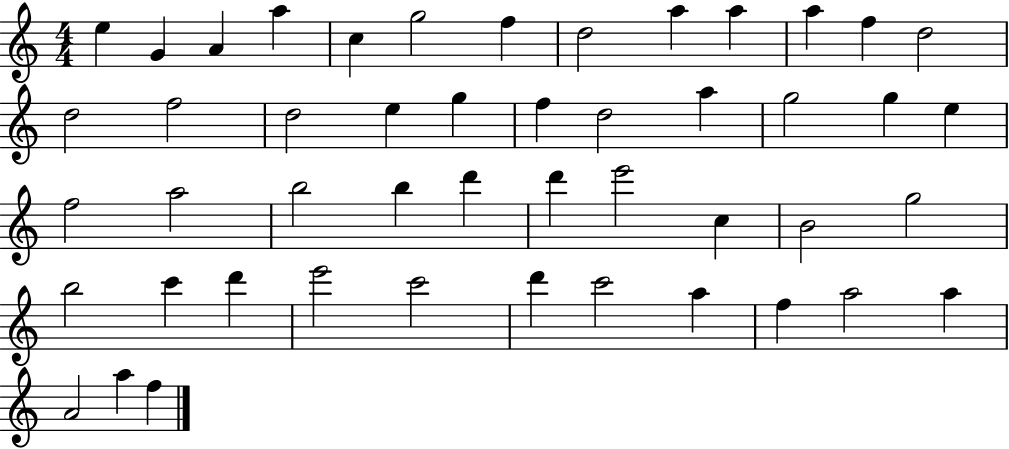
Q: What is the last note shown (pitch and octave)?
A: F5